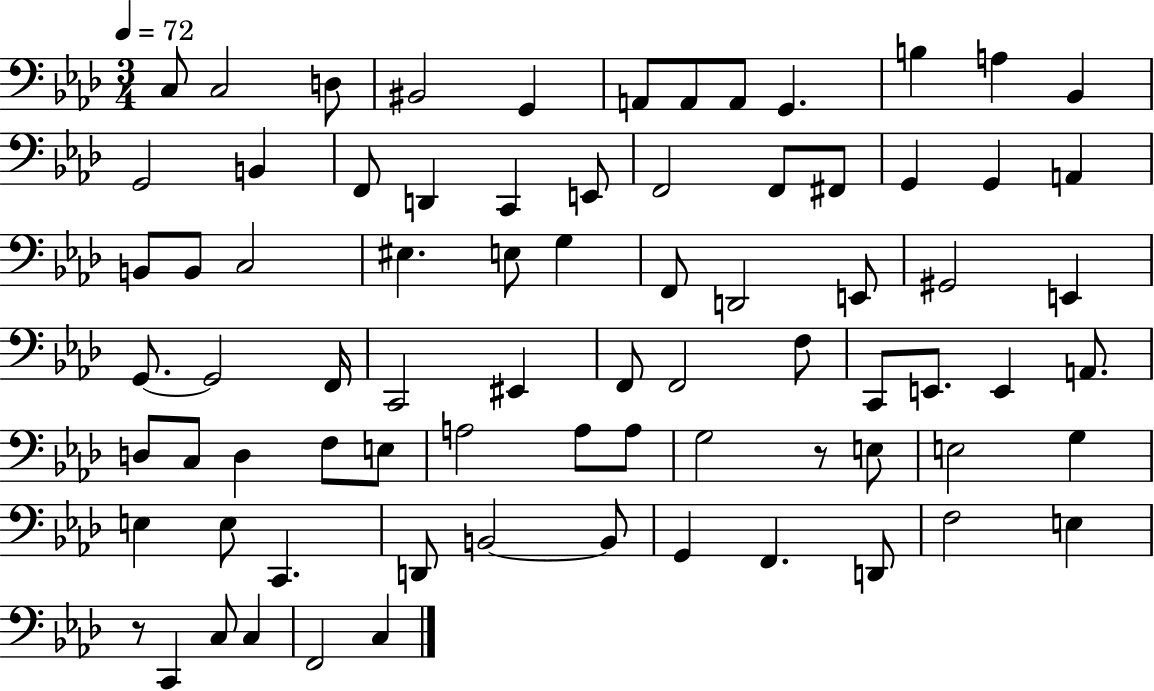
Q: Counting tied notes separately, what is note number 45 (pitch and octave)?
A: E2